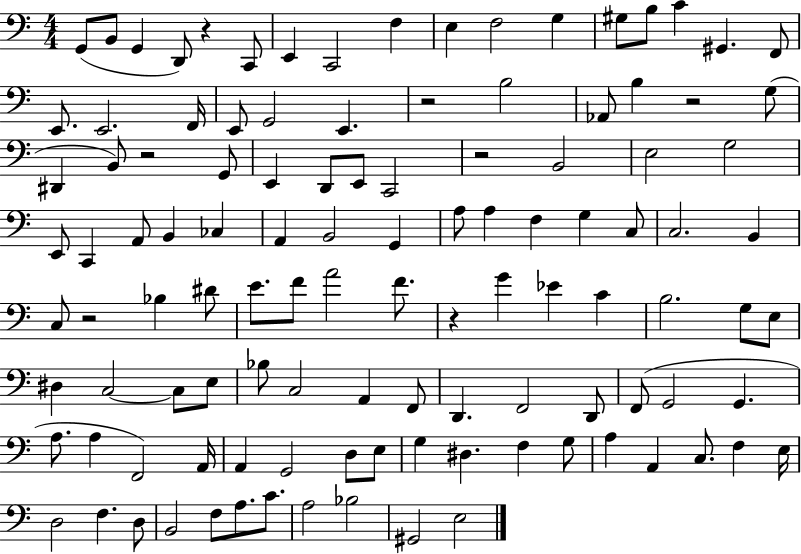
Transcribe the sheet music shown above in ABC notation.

X:1
T:
M:4/4
L:1/8
K:C clef=bass
(G,, B,, G,,2 D,,) z2 C,, | E,,2 C,,4 F,2 | E,2 F,4 G,2 | ^G, B, C2 ^G,,3 F,, |
E,,3/2 E,,6 F,,/2 | E,, G,,4 E,,3 | z4 B,4 | _A,, B,2 z4 (G, |
^D,,2 B,,) z4 G,, | E,,2 D,, E,, C,,4 | z4 B,,4 | E,4 G,4 |
E,, C,,2 A,, B,,2 _C,2 | A,,2 B,,4 G,,2 | A, A,2 F,2 G,2 C, | C,6 B,,2 |
C, z4 _B,2 ^D | E3/2 F A4 F3/2 | z2 G2 _E2 C2 | B,6 G, E, |
^D,2 C,4- C, E, | _B, C,4 A,,2 F,, | D,,3 F,,4 D,, | (F,, G,,4 G,,3 |
A,3/2 A,2 F,,4) A,,/2 | A,,2 G,,4 D, E, | G,2 ^D,3 F,2 G, | A,2 A,,2 C,3/2 F,2 E,/2 |
D,4 F,3 D, | B,,4 F, A,3/2 C3/2 | A,4 _B,4 | ^G,,4 E,4 |]